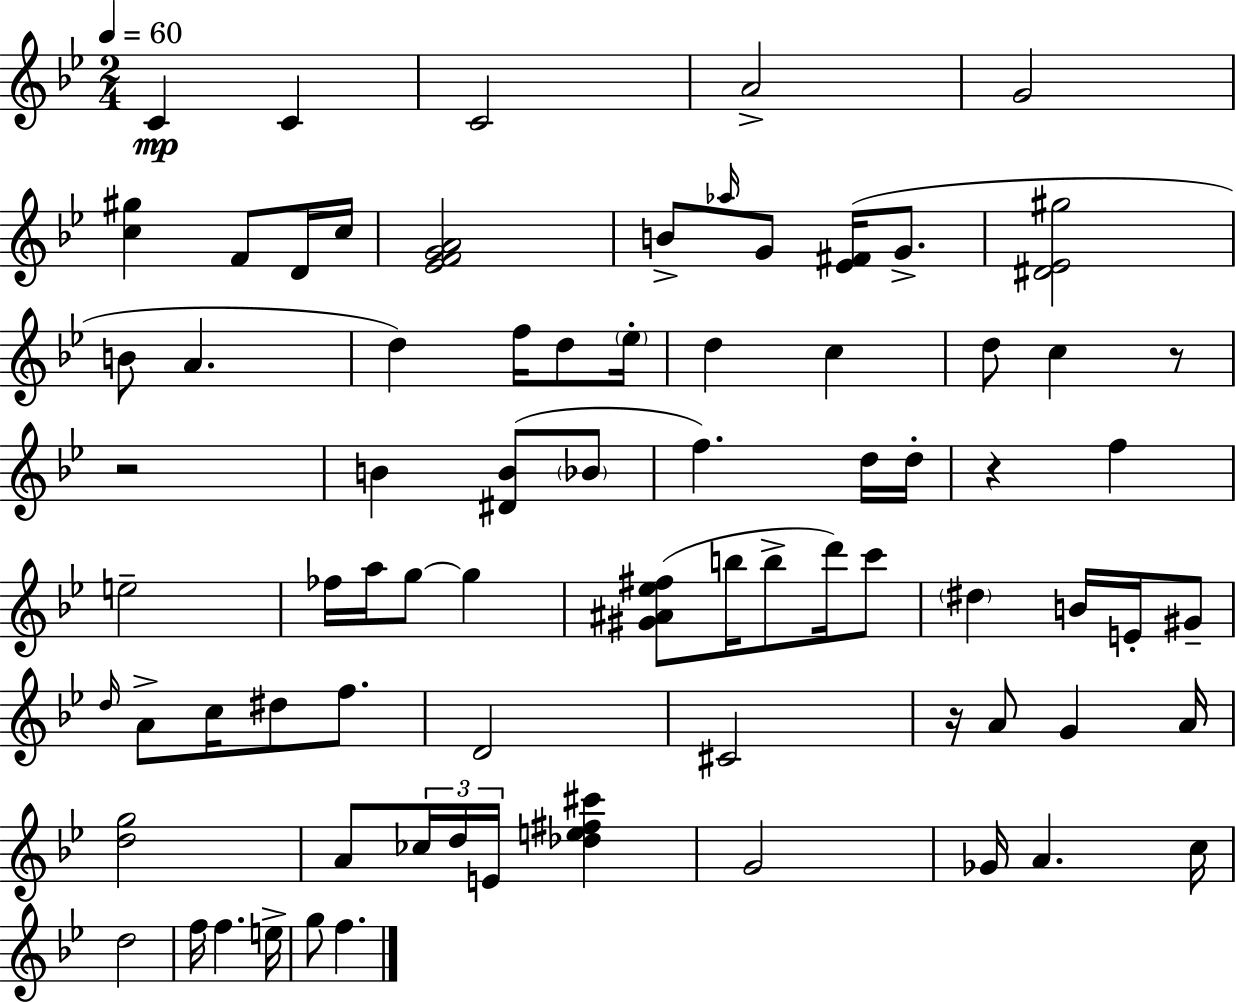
{
  \clef treble
  \numericTimeSignature
  \time 2/4
  \key bes \major
  \tempo 4 = 60
  c'4\mp c'4 | c'2 | a'2-> | g'2 | \break <c'' gis''>4 f'8 d'16 c''16 | <ees' f' g' a'>2 | b'8-> \grace { aes''16 } g'8 <ees' fis'>16( g'8.-> | <dis' ees' gis''>2 | \break b'8 a'4. | d''4) f''16 d''8 \parenthesize ees''16-. | d''4 c''4 | d''8 c''4 r8 | \break r2 | b'4 <dis' b'>8( \parenthesize bes'8 | f''4.) d''16 d''16-. | r4 f''4 | \break e''2-- | fes''16 a''16 g''8~ g''4 | <gis' ais' ees'' fis''>8( b''16 b''8-> d'''16) c'''8 | \parenthesize dis''4 b'16 e'16-. gis'8-- | \break \grace { d''16 } a'8-> c''16 dis''8 f''8. | d'2 | cis'2 | r16 a'8 g'4 a'16 | \break <d'' g''>2 | a'8 \tuplet 3/2 { ces''16 d''16 e'16 } <des'' e'' fis'' cis'''>4 | g'2 | ges'16 a'4. c''16 | \break d''2 | f''16 f''4. e''16-> | g''8 f''4. | \bar "|."
}